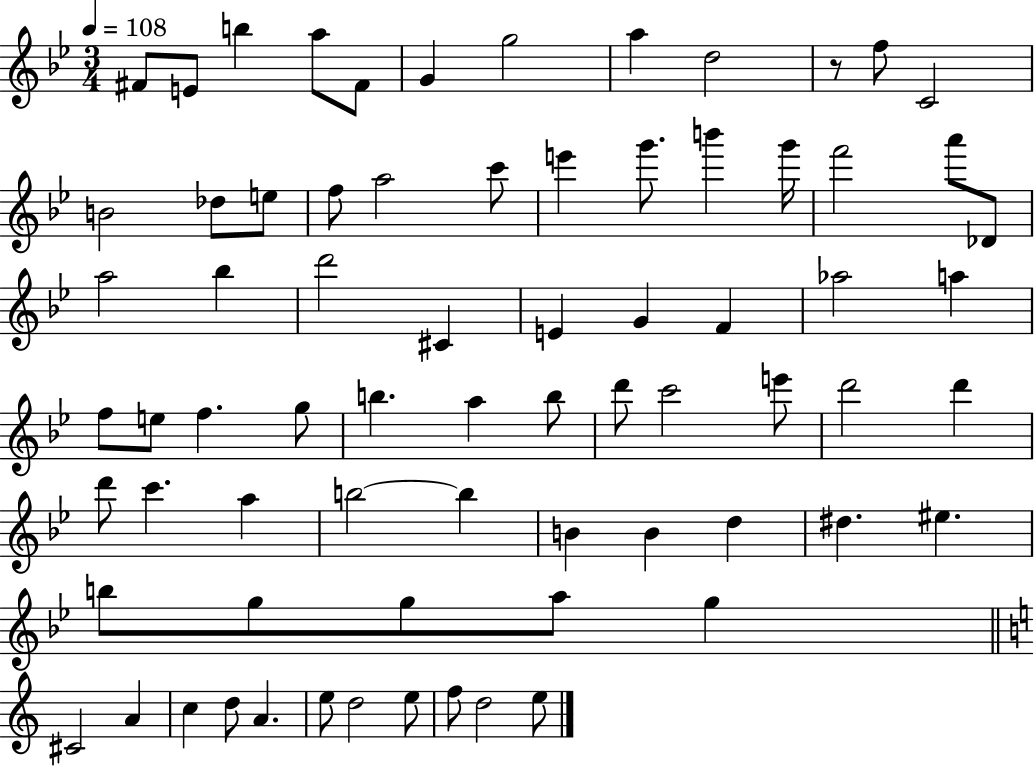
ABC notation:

X:1
T:
M:3/4
L:1/8
Q:1/4=108
K:Bb
^F =E =b2 a ^F | G2 g4 | a2 d4 | z f C4 |
=B4 _d =e | f a4 c' | =e'2 g'3/2 =b'2 g'/2 | f'4 a' _D |
a4 b2 | d'4 ^C2 | =E2 G2 F2 | _a4 =a2 |
f =e f3 g | =b3 a2 =b | d' c'4 =e' | d'4 d'2 |
d' c'3 a2 | =b4- =b2 | =B2 =B2 d2 | ^d3 ^e3 |
=b g g a g2 ||
K:Am
^C4 A2 | c2 d A3 | e d4 e | f d4 e |]